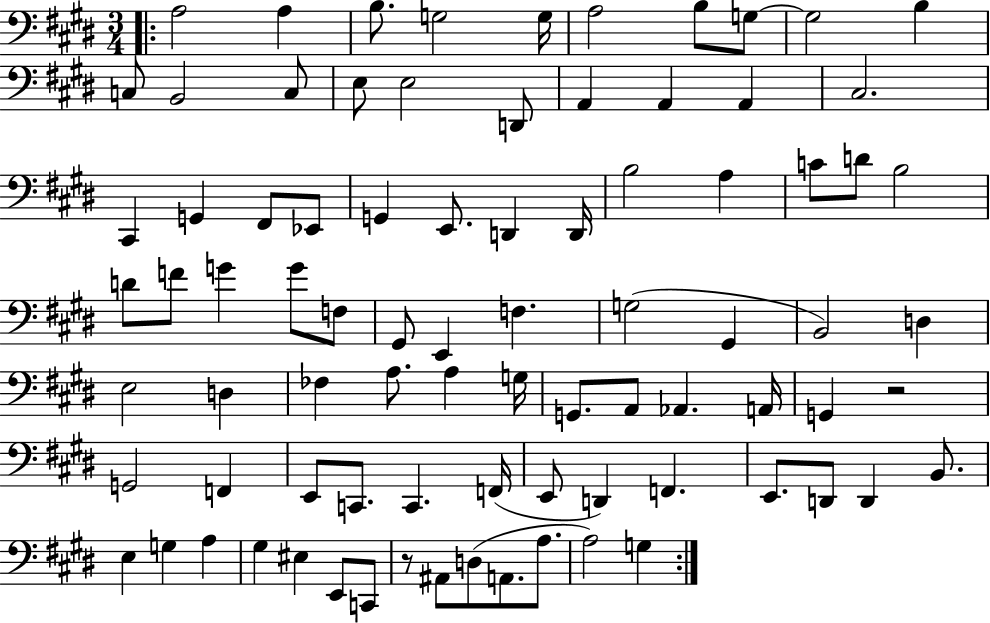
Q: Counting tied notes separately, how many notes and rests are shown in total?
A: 84